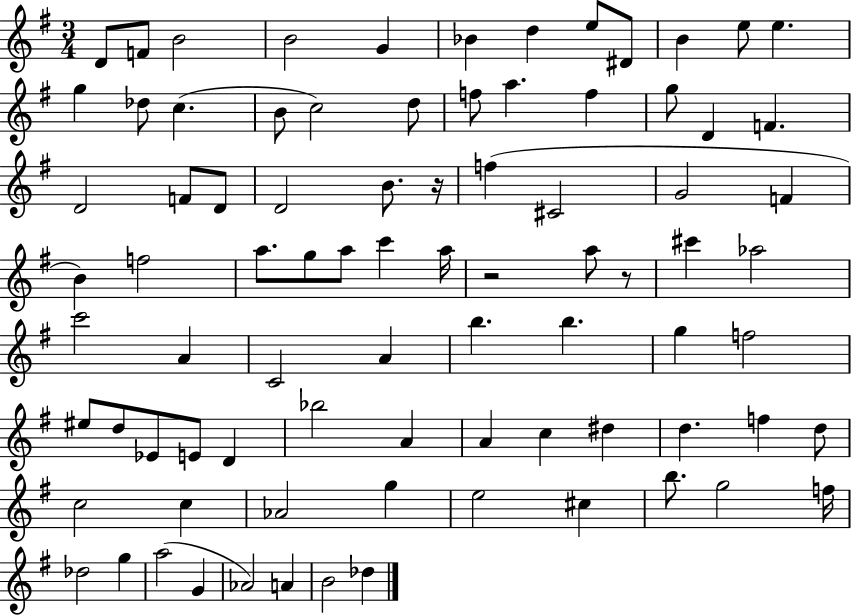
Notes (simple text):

D4/e F4/e B4/h B4/h G4/q Bb4/q D5/q E5/e D#4/e B4/q E5/e E5/q. G5/q Db5/e C5/q. B4/e C5/h D5/e F5/e A5/q. F5/q G5/e D4/q F4/q. D4/h F4/e D4/e D4/h B4/e. R/s F5/q C#4/h G4/h F4/q B4/q F5/h A5/e. G5/e A5/e C6/q A5/s R/h A5/e R/e C#6/q Ab5/h C6/h A4/q C4/h A4/q B5/q. B5/q. G5/q F5/h E#5/e D5/e Eb4/e E4/e D4/q Bb5/h A4/q A4/q C5/q D#5/q D5/q. F5/q D5/e C5/h C5/q Ab4/h G5/q E5/h C#5/q B5/e. G5/h F5/s Db5/h G5/q A5/h G4/q Ab4/h A4/q B4/h Db5/q